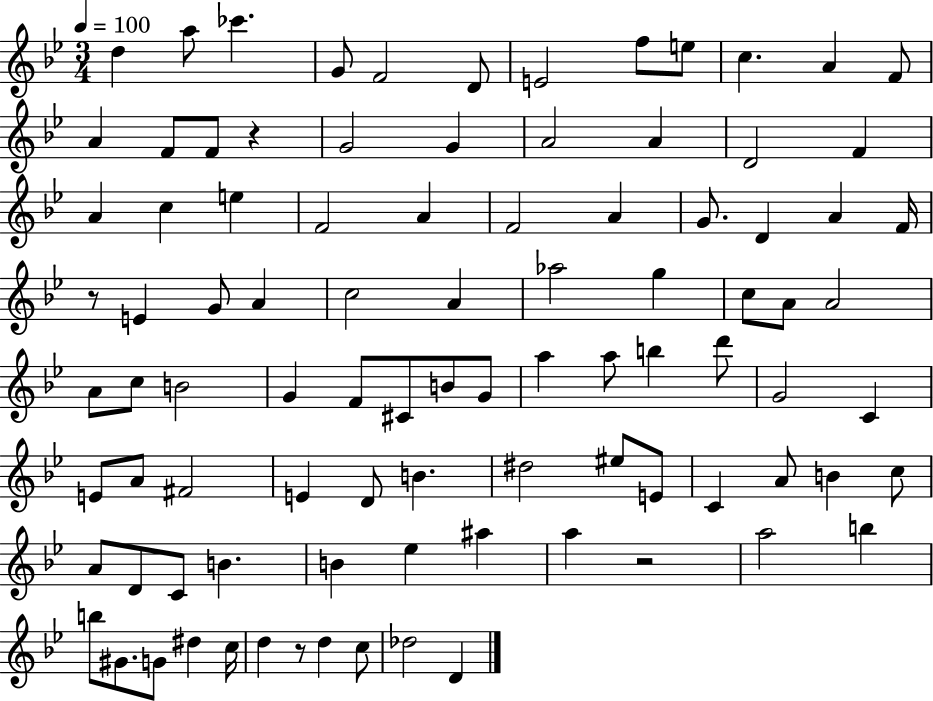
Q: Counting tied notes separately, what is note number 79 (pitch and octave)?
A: B5